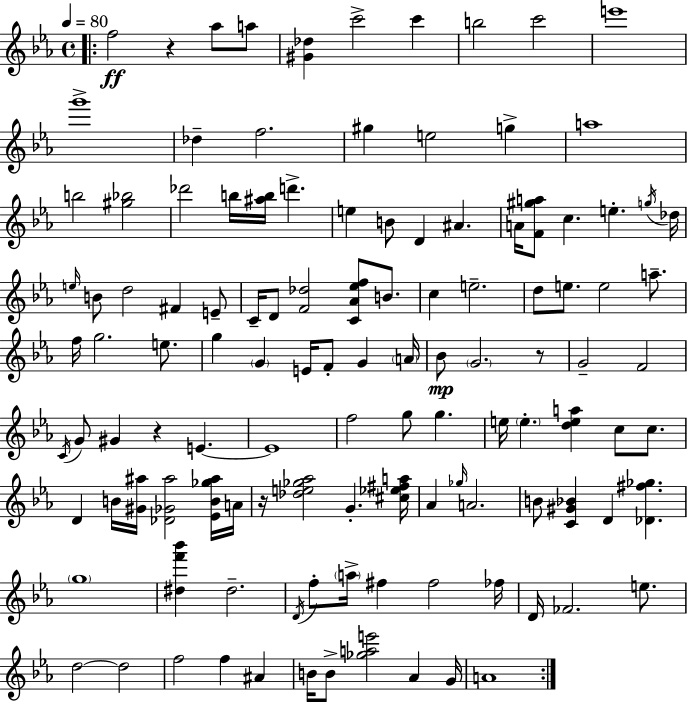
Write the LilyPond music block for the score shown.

{
  \clef treble
  \time 4/4
  \defaultTimeSignature
  \key ees \major
  \tempo 4 = 80
  \repeat volta 2 { \bar ".|:" f''2\ff r4 aes''8 a''8 | <gis' des''>4 c'''2-> c'''4 | b''2 c'''2 | e'''1 | \break g'''1-> | des''4-- f''2. | gis''4 e''2 g''4-> | a''1 | \break b''2 <gis'' bes''>2 | des'''2 b''16 <ais'' b''>16 d'''4.-> | e''4 b'8 d'4 ais'4. | a'16 <f' gis'' a''>8 c''4. e''4.-. \acciaccatura { g''16 } des''16 | \break \grace { e''16 } b'8 d''2 fis'4 e'8-- | c'16-- d'8 <f' des''>2 <c' aes' ees'' f''>8 b'8. | c''4 e''2.-- | d''8 e''8. e''2 a''8.-- | \break f''16 g''2. e''8. | g''4 \parenthesize g'4 e'16 f'8-. g'4 \parenthesize a'16 | bes'8\mp \parenthesize g'2. r8 | g'2-- f'2 | \break \acciaccatura { c'16 } g'8 gis'4 r4 e'4.~ | e'1 | f''2 g''8 g''4. | e''16 \parenthesize e''4.-. <d'' e'' a''>4 c''8 c''8. | \break d'4 b'16 <gis' ais''>16 <des' ges' ais''>2 <ees' b' ges'' ais''>16 a'16 | r16 <des'' e'' ges'' aes''>2 g'4.-. <cis'' ees'' fis'' a''>16 | aes'4 \grace { ges''16 } a'2. | b'8 <c' gis' bes'>4 d'4 <des' fis'' ges''>4. | \break \parenthesize g''1 | <dis'' f''' bes'''>4 dis''2.-- | \acciaccatura { d'16 } f''8-. \parenthesize a''16-> fis''4 fis''2 fes''16 | d'16 fes'2. e''8. | \break d''2~ d''2 | f''2 f''4 ais'4 | b'16 b'8-> <ges'' a'' e'''>2 aes'4 g'16 | a'1 | \break }
}